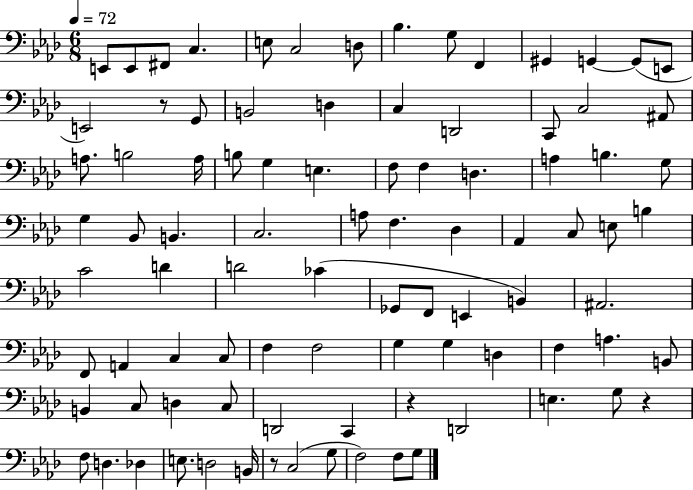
{
  \clef bass
  \numericTimeSignature
  \time 6/8
  \key aes \major
  \tempo 4 = 72
  e,8 e,8 fis,8 c4. | e8 c2 d8 | bes4. g8 f,4 | gis,4 g,4~ g,8( e,8 | \break e,2) r8 g,8 | b,2 d4 | c4 d,2 | c,8 c2 ais,8 | \break a8. b2 a16 | b8 g4 e4. | f8 f4 d4. | a4 b4. g8 | \break g4 bes,8 b,4. | c2. | a8 f4. des4 | aes,4 c8 e8 b4 | \break c'2 d'4 | d'2 ces'4( | ges,8 f,8 e,4 b,4) | ais,2. | \break f,8 a,4 c4 c8 | f4 f2 | g4 g4 d4 | f4 a4. b,8 | \break b,4 c8 d4 c8 | d,2 c,4 | r4 d,2 | e4. g8 r4 | \break f8 d4. des4 | e8. d2 b,16 | r8 c2( g8 | f2) f8 g8 | \break \bar "|."
}